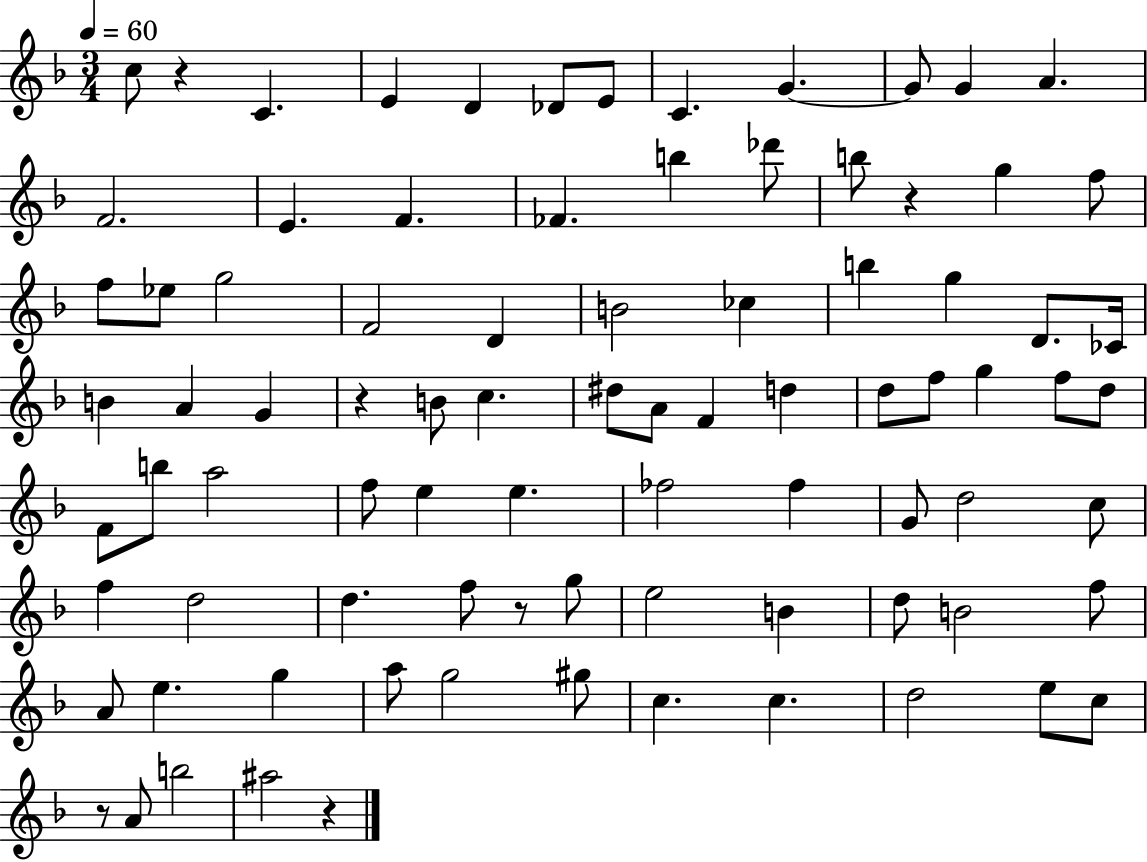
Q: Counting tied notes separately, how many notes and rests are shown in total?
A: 86